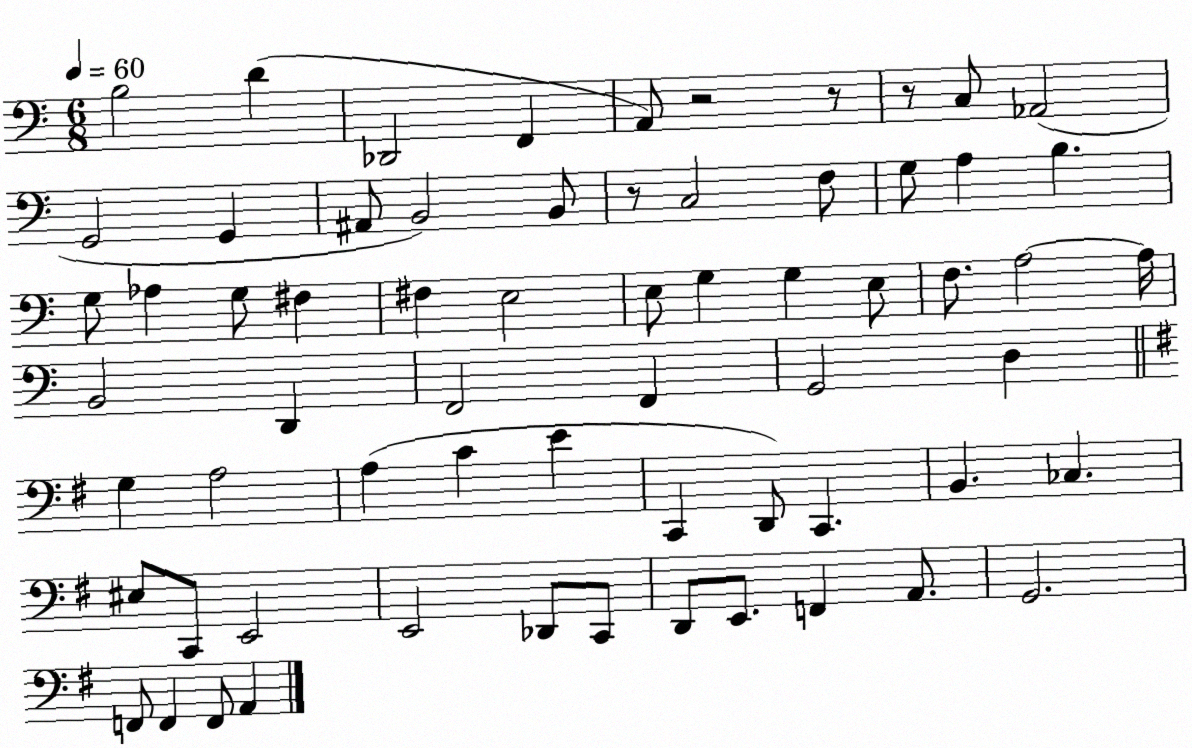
X:1
T:
M:6/8
L:1/8
Q:1/4=60
K:C clef=bass
B,4 (D2 | _D,,4 F,,2 | A,,) z4 z | z C, (_A,,4 |
G,,4 G,,2 | ^A,, B,,4) B,, | z C,4 F, | G, A,2 B,3 |
G, _A,2 G, ^F,2 | ^F,2 E,4 | E, G,2 G,2 E, | F,3/2 A,4- A,/2 |
B,,4 D,,2 | F,,4 F,,2 | G,,4 D,2 ||
K:G clef=bass
G,2 A,4 | (A,2 C2 E2 | C,,2 D,,) C,,3 | B,,3 _C,3 |
^E, C,, =E,,4 | E,,4 _D,, C,, | D,, E,,3/2 =F,,2 A,,3/2 | G,,6 |
=F,, =F,,2 =F,, A,,2 |]